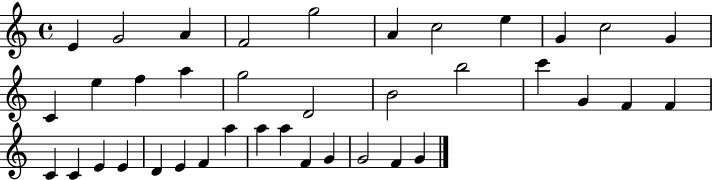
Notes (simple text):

E4/q G4/h A4/q F4/h G5/h A4/q C5/h E5/q G4/q C5/h G4/q C4/q E5/q F5/q A5/q G5/h D4/h B4/h B5/h C6/q G4/q F4/q F4/q C4/q C4/q E4/q E4/q D4/q E4/q F4/q A5/q A5/q A5/q F4/q G4/q G4/h F4/q G4/q